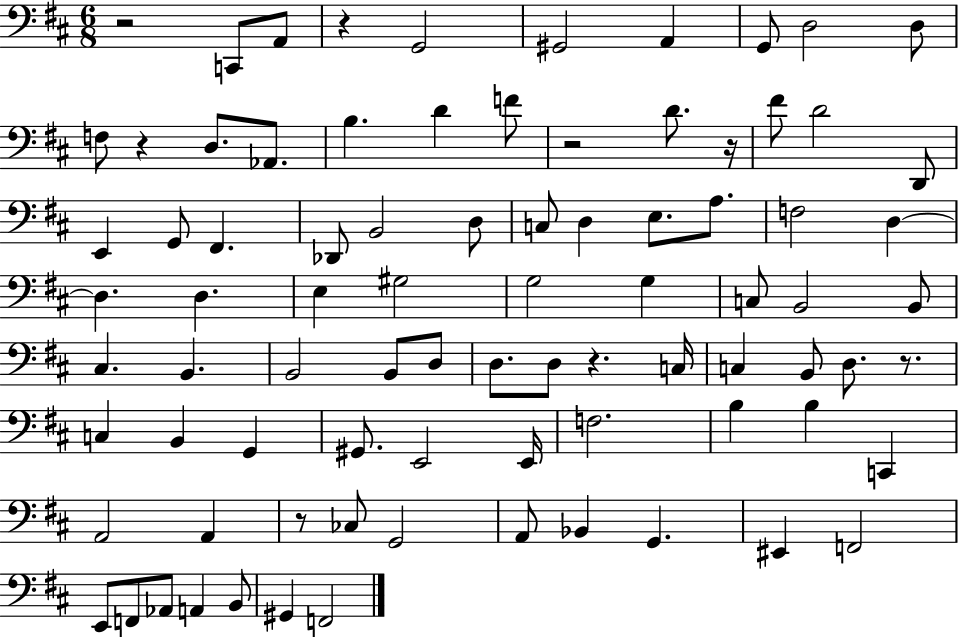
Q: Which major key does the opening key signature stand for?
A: D major